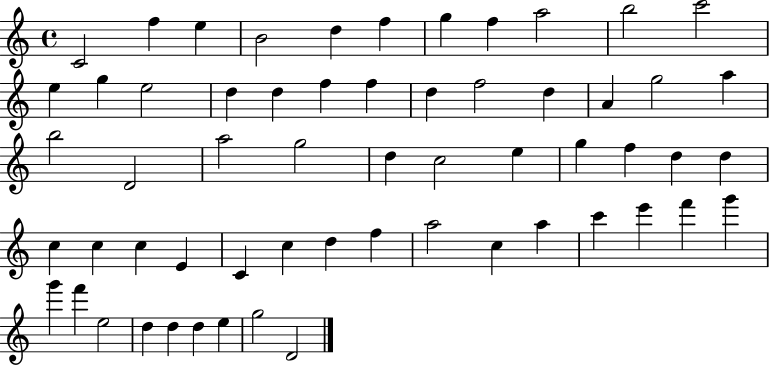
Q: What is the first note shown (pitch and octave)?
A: C4